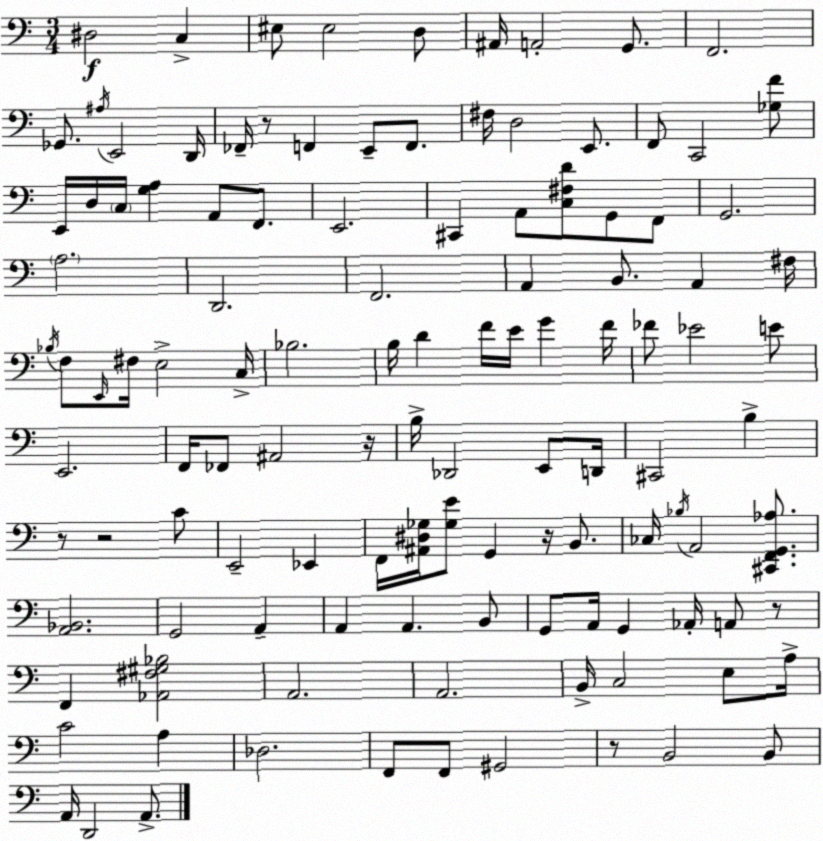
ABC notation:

X:1
T:
M:3/4
L:1/8
K:Am clef=bass
!f!^D,4 !accent!C,2 | ^E, ^E,4 D, | ^A,,/2 .=A,,4 G,,3/2 | F,,6 |
_G,,3/2 {/^A,/2} E,,4 D,,/2 | !tenuto!_F,,/2 z =F,,2 !tenuto!E,, =F,,3/2 | ^F,/2 D,4 E,,3/2 | F,, C,,4 [_G,F] |
E,,/2 D,/2 C,/2 [G,A,]2 A,, F,,3/2 | E,,6 | ^C,,2 A,, [=C,^F,D] G,, =F,, | G,,6 |
A,6 | D,,6 | F,,6 | A,,2 B,,3/2 A,,2 ^F,/2 |
{/_B,/2} F, {E,,/2} ^F,/2 !accent!E,4 !accent!C,/2 | _B,6 | B,/2 D2 F/2 E/2 G2 F/2 | _F _E4 =E |
E,,6 | F,,/2 _F,, ^A,,4 z/2 | !accent!B,/2 _D,,4 E,, =D,,/2 | ^C,,4 !accent!B,2 |
z z4 C | !tenuto!E,,4 _E,,2 | F,,/2 [^A,,^D,_G,]/2 [_G,E] =G,,2 z/2 B,,3/2 | _C,/2 {/_B,/2} A,,4 [^C,,F,,G,,_A,]3/2 |
[A,,_B,,]6 | G,,4 !tenuto!A,,2 | A,,2 A,,3 B,, | G,, A,,/2 G,,2 ._A,,/2 =A,, z |
F,,2 [_A,,^F,^G,_B,]4 | A,,6 | A,,6 | !accent!B,,/2 C,4 E, !accent!A,/2 |
C4 A,2 | _D,6 | F,, F,, ^G,,4 | z B,,4 B,, |
A,,/2 D,,4 !accent!A,,3/2 |]